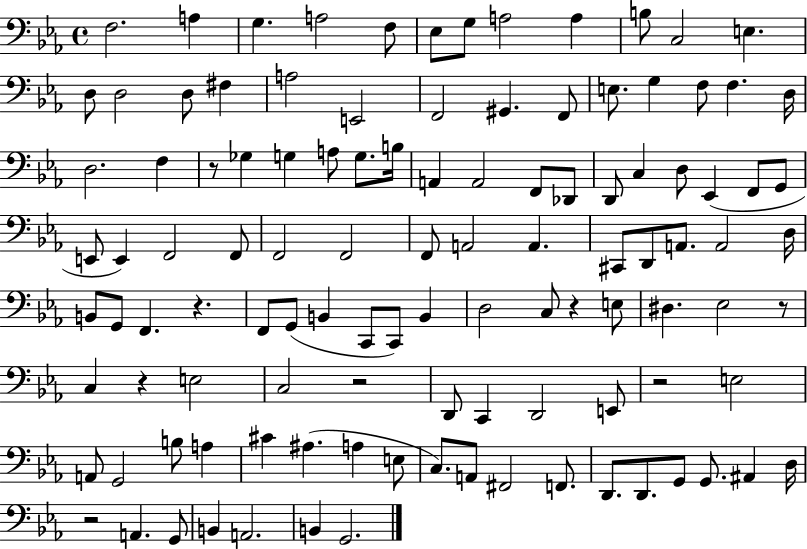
{
  \clef bass
  \time 4/4
  \defaultTimeSignature
  \key ees \major
  f2. a4 | g4. a2 f8 | ees8 g8 a2 a4 | b8 c2 e4. | \break d8 d2 d8 fis4 | a2 e,2 | f,2 gis,4. f,8 | e8. g4 f8 f4. d16 | \break d2. f4 | r8 ges4 g4 a8 g8. b16 | a,4 a,2 f,8 des,8 | d,8 c4 d8 ees,4( f,8 g,8 | \break e,8 e,4) f,2 f,8 | f,2 f,2 | f,8 a,2 a,4. | cis,8 d,8 a,8. a,2 d16 | \break b,8 g,8 f,4. r4. | f,8 g,8( b,4 c,8 c,8) b,4 | d2 c8 r4 e8 | dis4. ees2 r8 | \break c4 r4 e2 | c2 r2 | d,8 c,4 d,2 e,8 | r2 e2 | \break a,8 g,2 b8 a4 | cis'4 ais4.( a4 e8 | c8.) a,8 fis,2 f,8. | d,8. d,8. g,8 g,8. ais,4 d16 | \break r2 a,4. g,8 | b,4 a,2. | b,4 g,2. | \bar "|."
}